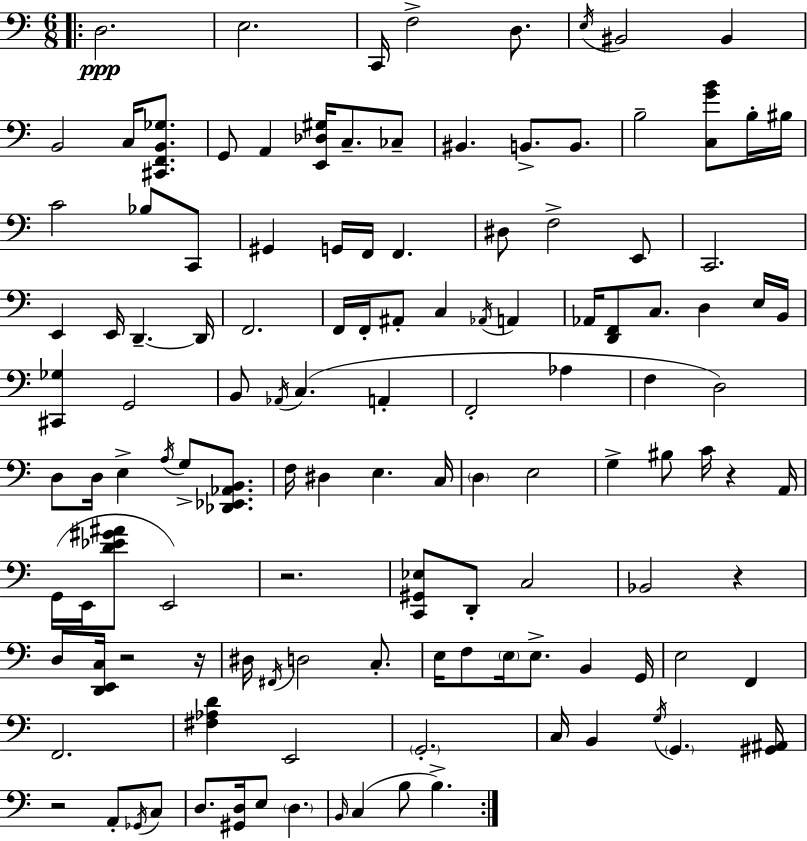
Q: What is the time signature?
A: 6/8